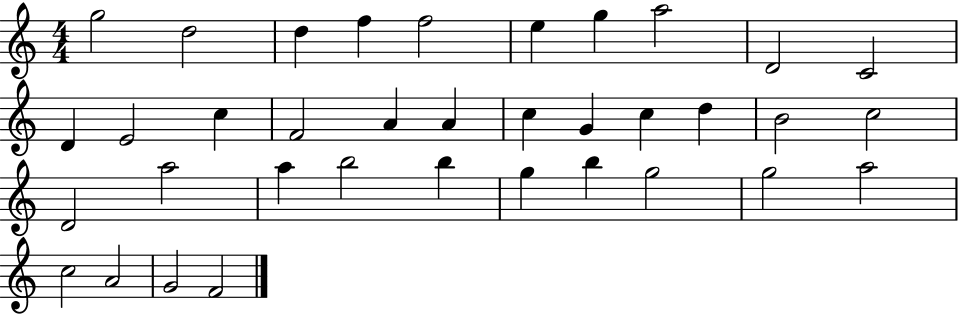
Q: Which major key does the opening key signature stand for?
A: C major